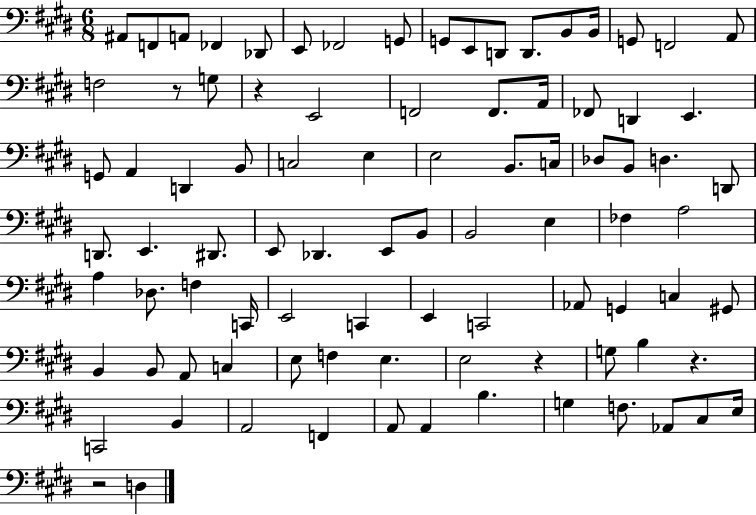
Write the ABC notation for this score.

X:1
T:
M:6/8
L:1/8
K:E clef=bass
^A,, =F,, =A,, _F,,2 _D,, | E,, _F,,4 =G,, | =G,, E,, =D,, =D,,3/2 B,, B,,/2 | =G,, =F,,4 A,, |
=F,4 z =G, | z2 E,,4 | =F,,4 =F,,3/2 A,,/2 | _F,, =D,,2 E,,3 |
=G,, A,,2 =D,,2 B,, | =C,4 E,2 | E,4 B,,3/2 =C,/2 | _D, B,, =D,3 =D,, |
=D,,3/2 E,,3 ^D,,3/2 | E,, _D,,3 E,, B,, | B,,4 E,2 | _F,2 A,4 |
A,2 _D,3/2 =F,2 =C,,/2 | E,,4 =C,,2 | E,,2 =C,,4 | _A,, =G,,2 =C,2 ^G,, |
B,,2 B,, A,, =C,2 | E, =F,2 E,3 | E,4 z2 | =G, B,2 z3 |
=C,,4 B,,2 | A,,4 =F,,2 | A,, A,,2 B,3 | =G,2 =F,3/2 _A,, C, E,/2 |
z4 =D,2 |]